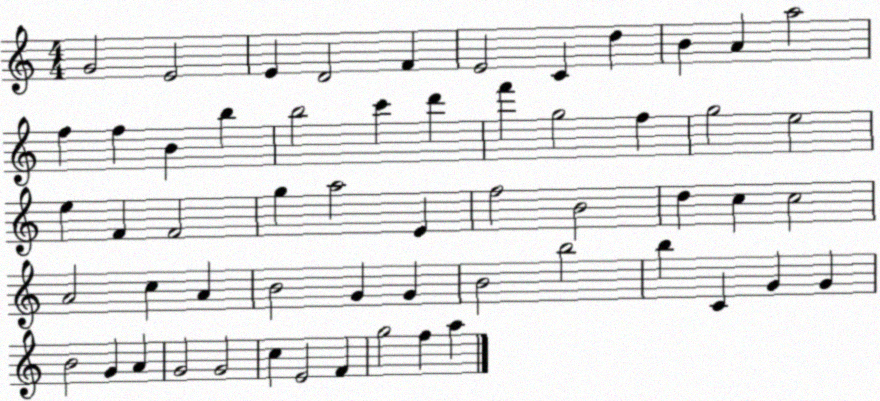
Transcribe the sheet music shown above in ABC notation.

X:1
T:
M:4/4
L:1/8
K:C
G4 E4 | E2 D4 F2 | E4 C2 d2 | B2 A2 a4 |
f2 f2 B2 b2 | b4 c'2 d'2 | f'2 g4 f2 | g4 e4 |
e2 F2 F4 | g2 a4 E2 | f4 B4 | d2 c2 c4 |
A4 c2 A2 | B4 G2 G2 | B4 b4 | b2 C2 G2 G2 |
B4 G2 A2 | G4 G4 | c2 E4 F2 | g4 f2 a2 |]